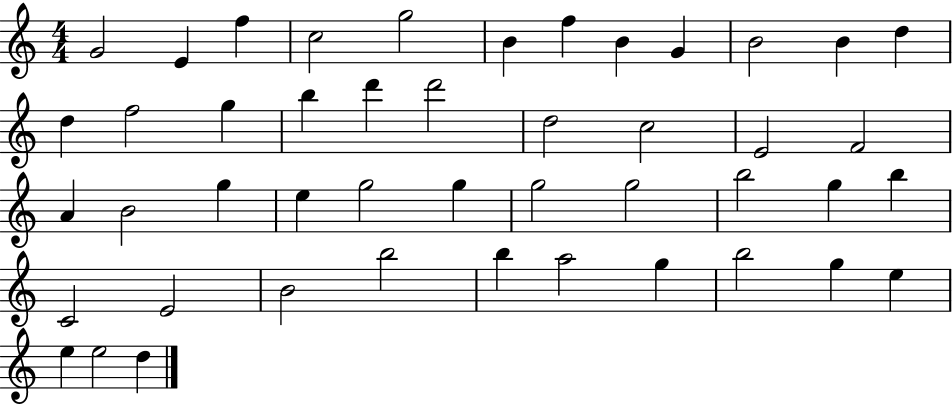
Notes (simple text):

G4/h E4/q F5/q C5/h G5/h B4/q F5/q B4/q G4/q B4/h B4/q D5/q D5/q F5/h G5/q B5/q D6/q D6/h D5/h C5/h E4/h F4/h A4/q B4/h G5/q E5/q G5/h G5/q G5/h G5/h B5/h G5/q B5/q C4/h E4/h B4/h B5/h B5/q A5/h G5/q B5/h G5/q E5/q E5/q E5/h D5/q